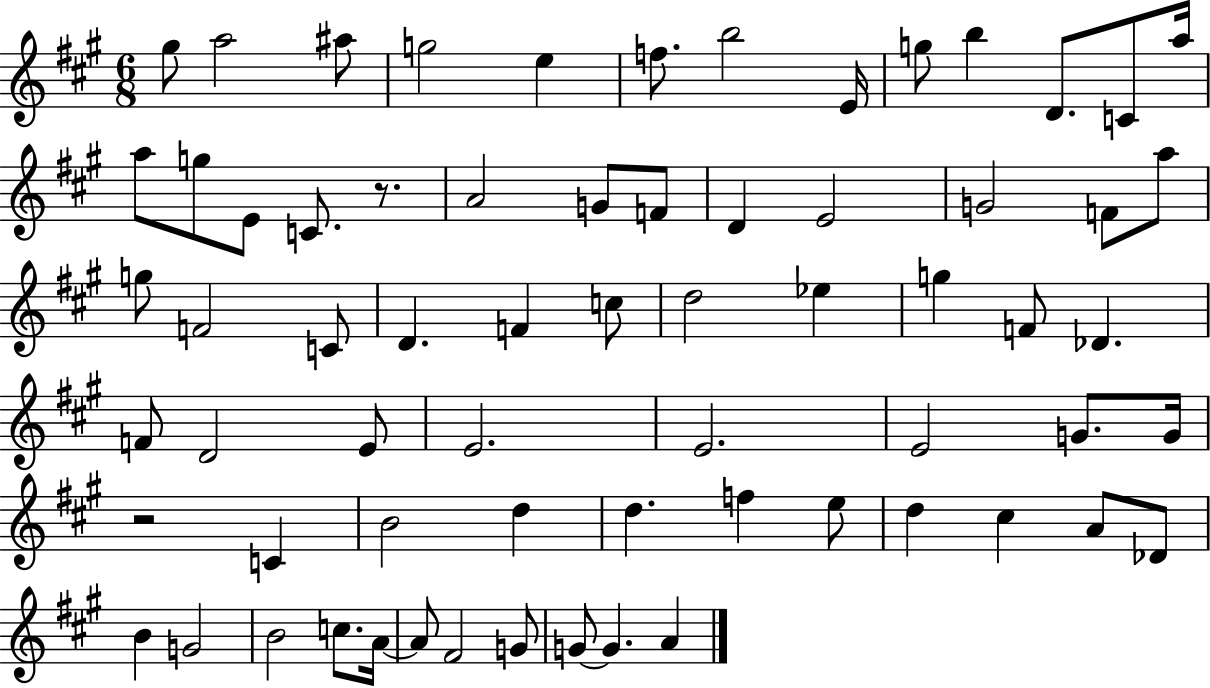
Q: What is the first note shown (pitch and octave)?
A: G#5